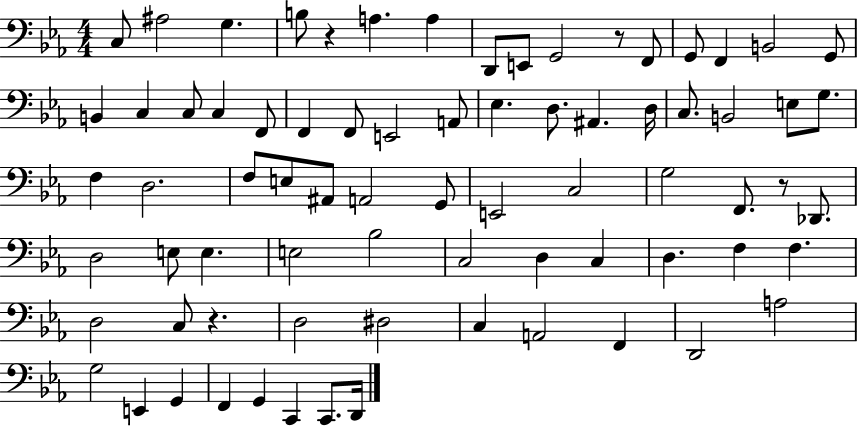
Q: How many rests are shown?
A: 4